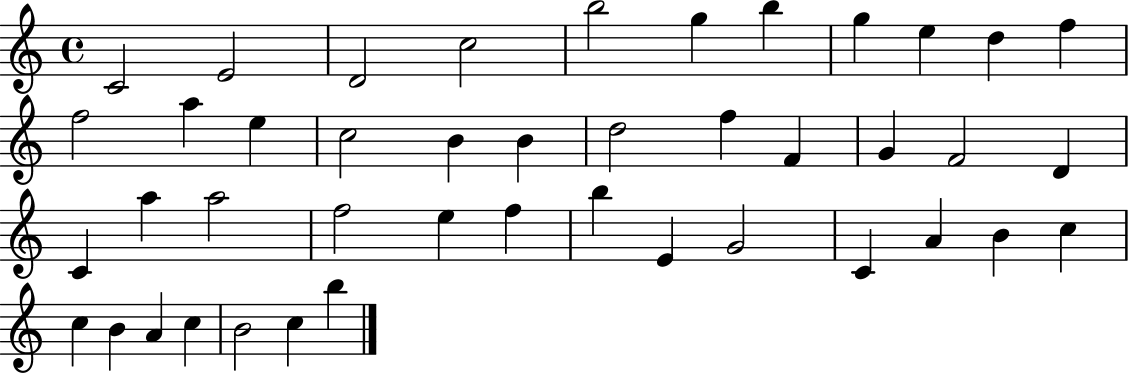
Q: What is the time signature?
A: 4/4